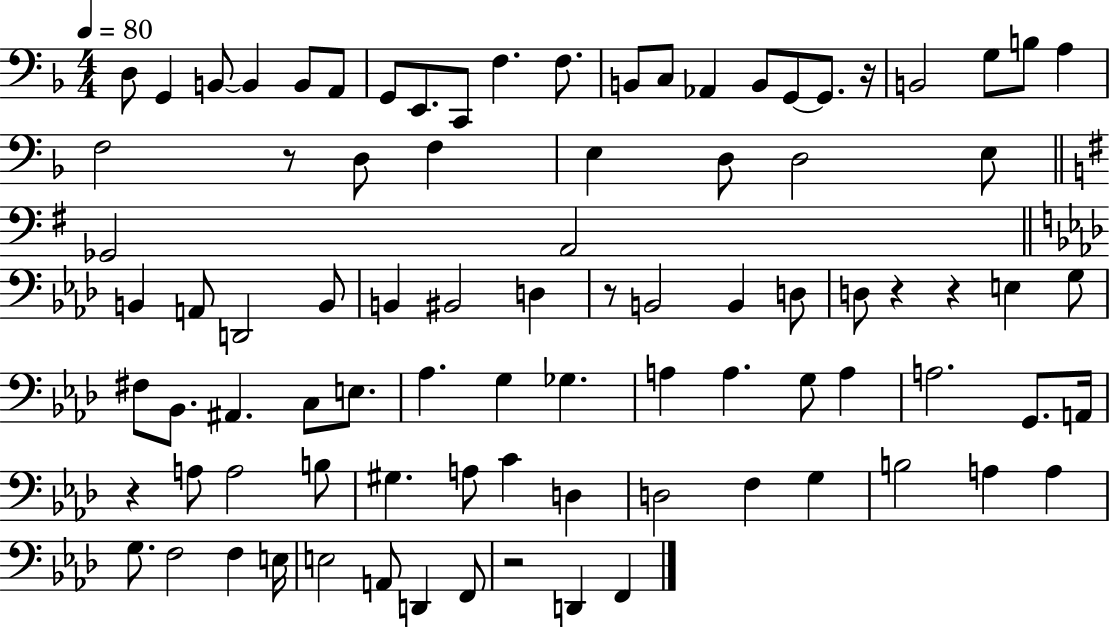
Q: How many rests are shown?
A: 7